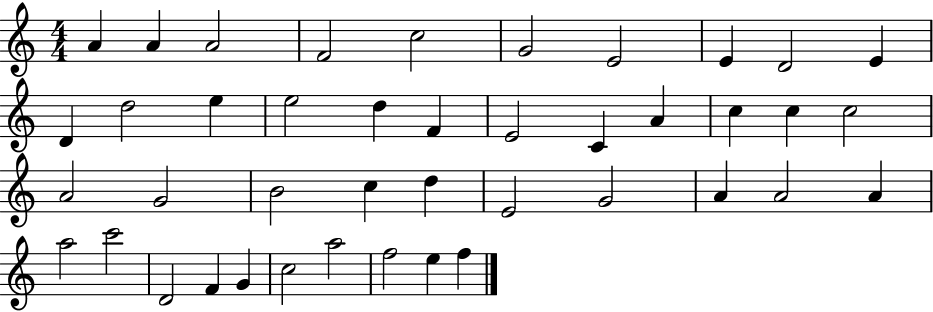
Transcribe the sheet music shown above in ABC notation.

X:1
T:
M:4/4
L:1/8
K:C
A2 A2 A4 | F4 c4 | G4 E4 | E2 D4 E2 |
D2 d4 e2 | e4 d2 F2 | E4 C2 A2 | c2 c2 c4 |
A4 G4 | B4 c2 d2 | E4 G4 | A2 A4 A2 |
a4 c'4 | D4 F2 G2 | c4 a4 | f4 e2 f2 |]